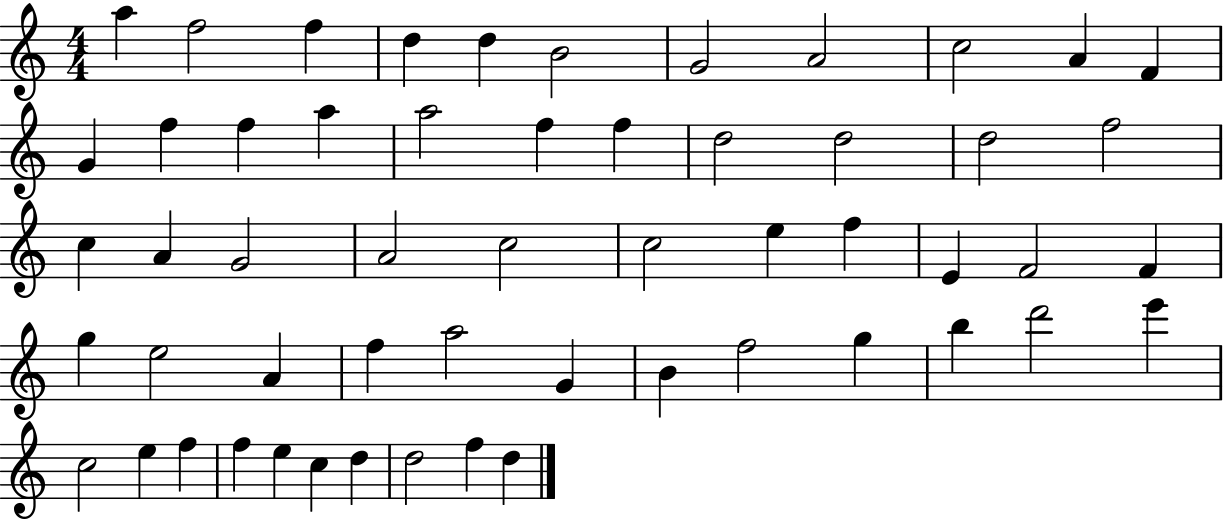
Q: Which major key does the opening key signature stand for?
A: C major